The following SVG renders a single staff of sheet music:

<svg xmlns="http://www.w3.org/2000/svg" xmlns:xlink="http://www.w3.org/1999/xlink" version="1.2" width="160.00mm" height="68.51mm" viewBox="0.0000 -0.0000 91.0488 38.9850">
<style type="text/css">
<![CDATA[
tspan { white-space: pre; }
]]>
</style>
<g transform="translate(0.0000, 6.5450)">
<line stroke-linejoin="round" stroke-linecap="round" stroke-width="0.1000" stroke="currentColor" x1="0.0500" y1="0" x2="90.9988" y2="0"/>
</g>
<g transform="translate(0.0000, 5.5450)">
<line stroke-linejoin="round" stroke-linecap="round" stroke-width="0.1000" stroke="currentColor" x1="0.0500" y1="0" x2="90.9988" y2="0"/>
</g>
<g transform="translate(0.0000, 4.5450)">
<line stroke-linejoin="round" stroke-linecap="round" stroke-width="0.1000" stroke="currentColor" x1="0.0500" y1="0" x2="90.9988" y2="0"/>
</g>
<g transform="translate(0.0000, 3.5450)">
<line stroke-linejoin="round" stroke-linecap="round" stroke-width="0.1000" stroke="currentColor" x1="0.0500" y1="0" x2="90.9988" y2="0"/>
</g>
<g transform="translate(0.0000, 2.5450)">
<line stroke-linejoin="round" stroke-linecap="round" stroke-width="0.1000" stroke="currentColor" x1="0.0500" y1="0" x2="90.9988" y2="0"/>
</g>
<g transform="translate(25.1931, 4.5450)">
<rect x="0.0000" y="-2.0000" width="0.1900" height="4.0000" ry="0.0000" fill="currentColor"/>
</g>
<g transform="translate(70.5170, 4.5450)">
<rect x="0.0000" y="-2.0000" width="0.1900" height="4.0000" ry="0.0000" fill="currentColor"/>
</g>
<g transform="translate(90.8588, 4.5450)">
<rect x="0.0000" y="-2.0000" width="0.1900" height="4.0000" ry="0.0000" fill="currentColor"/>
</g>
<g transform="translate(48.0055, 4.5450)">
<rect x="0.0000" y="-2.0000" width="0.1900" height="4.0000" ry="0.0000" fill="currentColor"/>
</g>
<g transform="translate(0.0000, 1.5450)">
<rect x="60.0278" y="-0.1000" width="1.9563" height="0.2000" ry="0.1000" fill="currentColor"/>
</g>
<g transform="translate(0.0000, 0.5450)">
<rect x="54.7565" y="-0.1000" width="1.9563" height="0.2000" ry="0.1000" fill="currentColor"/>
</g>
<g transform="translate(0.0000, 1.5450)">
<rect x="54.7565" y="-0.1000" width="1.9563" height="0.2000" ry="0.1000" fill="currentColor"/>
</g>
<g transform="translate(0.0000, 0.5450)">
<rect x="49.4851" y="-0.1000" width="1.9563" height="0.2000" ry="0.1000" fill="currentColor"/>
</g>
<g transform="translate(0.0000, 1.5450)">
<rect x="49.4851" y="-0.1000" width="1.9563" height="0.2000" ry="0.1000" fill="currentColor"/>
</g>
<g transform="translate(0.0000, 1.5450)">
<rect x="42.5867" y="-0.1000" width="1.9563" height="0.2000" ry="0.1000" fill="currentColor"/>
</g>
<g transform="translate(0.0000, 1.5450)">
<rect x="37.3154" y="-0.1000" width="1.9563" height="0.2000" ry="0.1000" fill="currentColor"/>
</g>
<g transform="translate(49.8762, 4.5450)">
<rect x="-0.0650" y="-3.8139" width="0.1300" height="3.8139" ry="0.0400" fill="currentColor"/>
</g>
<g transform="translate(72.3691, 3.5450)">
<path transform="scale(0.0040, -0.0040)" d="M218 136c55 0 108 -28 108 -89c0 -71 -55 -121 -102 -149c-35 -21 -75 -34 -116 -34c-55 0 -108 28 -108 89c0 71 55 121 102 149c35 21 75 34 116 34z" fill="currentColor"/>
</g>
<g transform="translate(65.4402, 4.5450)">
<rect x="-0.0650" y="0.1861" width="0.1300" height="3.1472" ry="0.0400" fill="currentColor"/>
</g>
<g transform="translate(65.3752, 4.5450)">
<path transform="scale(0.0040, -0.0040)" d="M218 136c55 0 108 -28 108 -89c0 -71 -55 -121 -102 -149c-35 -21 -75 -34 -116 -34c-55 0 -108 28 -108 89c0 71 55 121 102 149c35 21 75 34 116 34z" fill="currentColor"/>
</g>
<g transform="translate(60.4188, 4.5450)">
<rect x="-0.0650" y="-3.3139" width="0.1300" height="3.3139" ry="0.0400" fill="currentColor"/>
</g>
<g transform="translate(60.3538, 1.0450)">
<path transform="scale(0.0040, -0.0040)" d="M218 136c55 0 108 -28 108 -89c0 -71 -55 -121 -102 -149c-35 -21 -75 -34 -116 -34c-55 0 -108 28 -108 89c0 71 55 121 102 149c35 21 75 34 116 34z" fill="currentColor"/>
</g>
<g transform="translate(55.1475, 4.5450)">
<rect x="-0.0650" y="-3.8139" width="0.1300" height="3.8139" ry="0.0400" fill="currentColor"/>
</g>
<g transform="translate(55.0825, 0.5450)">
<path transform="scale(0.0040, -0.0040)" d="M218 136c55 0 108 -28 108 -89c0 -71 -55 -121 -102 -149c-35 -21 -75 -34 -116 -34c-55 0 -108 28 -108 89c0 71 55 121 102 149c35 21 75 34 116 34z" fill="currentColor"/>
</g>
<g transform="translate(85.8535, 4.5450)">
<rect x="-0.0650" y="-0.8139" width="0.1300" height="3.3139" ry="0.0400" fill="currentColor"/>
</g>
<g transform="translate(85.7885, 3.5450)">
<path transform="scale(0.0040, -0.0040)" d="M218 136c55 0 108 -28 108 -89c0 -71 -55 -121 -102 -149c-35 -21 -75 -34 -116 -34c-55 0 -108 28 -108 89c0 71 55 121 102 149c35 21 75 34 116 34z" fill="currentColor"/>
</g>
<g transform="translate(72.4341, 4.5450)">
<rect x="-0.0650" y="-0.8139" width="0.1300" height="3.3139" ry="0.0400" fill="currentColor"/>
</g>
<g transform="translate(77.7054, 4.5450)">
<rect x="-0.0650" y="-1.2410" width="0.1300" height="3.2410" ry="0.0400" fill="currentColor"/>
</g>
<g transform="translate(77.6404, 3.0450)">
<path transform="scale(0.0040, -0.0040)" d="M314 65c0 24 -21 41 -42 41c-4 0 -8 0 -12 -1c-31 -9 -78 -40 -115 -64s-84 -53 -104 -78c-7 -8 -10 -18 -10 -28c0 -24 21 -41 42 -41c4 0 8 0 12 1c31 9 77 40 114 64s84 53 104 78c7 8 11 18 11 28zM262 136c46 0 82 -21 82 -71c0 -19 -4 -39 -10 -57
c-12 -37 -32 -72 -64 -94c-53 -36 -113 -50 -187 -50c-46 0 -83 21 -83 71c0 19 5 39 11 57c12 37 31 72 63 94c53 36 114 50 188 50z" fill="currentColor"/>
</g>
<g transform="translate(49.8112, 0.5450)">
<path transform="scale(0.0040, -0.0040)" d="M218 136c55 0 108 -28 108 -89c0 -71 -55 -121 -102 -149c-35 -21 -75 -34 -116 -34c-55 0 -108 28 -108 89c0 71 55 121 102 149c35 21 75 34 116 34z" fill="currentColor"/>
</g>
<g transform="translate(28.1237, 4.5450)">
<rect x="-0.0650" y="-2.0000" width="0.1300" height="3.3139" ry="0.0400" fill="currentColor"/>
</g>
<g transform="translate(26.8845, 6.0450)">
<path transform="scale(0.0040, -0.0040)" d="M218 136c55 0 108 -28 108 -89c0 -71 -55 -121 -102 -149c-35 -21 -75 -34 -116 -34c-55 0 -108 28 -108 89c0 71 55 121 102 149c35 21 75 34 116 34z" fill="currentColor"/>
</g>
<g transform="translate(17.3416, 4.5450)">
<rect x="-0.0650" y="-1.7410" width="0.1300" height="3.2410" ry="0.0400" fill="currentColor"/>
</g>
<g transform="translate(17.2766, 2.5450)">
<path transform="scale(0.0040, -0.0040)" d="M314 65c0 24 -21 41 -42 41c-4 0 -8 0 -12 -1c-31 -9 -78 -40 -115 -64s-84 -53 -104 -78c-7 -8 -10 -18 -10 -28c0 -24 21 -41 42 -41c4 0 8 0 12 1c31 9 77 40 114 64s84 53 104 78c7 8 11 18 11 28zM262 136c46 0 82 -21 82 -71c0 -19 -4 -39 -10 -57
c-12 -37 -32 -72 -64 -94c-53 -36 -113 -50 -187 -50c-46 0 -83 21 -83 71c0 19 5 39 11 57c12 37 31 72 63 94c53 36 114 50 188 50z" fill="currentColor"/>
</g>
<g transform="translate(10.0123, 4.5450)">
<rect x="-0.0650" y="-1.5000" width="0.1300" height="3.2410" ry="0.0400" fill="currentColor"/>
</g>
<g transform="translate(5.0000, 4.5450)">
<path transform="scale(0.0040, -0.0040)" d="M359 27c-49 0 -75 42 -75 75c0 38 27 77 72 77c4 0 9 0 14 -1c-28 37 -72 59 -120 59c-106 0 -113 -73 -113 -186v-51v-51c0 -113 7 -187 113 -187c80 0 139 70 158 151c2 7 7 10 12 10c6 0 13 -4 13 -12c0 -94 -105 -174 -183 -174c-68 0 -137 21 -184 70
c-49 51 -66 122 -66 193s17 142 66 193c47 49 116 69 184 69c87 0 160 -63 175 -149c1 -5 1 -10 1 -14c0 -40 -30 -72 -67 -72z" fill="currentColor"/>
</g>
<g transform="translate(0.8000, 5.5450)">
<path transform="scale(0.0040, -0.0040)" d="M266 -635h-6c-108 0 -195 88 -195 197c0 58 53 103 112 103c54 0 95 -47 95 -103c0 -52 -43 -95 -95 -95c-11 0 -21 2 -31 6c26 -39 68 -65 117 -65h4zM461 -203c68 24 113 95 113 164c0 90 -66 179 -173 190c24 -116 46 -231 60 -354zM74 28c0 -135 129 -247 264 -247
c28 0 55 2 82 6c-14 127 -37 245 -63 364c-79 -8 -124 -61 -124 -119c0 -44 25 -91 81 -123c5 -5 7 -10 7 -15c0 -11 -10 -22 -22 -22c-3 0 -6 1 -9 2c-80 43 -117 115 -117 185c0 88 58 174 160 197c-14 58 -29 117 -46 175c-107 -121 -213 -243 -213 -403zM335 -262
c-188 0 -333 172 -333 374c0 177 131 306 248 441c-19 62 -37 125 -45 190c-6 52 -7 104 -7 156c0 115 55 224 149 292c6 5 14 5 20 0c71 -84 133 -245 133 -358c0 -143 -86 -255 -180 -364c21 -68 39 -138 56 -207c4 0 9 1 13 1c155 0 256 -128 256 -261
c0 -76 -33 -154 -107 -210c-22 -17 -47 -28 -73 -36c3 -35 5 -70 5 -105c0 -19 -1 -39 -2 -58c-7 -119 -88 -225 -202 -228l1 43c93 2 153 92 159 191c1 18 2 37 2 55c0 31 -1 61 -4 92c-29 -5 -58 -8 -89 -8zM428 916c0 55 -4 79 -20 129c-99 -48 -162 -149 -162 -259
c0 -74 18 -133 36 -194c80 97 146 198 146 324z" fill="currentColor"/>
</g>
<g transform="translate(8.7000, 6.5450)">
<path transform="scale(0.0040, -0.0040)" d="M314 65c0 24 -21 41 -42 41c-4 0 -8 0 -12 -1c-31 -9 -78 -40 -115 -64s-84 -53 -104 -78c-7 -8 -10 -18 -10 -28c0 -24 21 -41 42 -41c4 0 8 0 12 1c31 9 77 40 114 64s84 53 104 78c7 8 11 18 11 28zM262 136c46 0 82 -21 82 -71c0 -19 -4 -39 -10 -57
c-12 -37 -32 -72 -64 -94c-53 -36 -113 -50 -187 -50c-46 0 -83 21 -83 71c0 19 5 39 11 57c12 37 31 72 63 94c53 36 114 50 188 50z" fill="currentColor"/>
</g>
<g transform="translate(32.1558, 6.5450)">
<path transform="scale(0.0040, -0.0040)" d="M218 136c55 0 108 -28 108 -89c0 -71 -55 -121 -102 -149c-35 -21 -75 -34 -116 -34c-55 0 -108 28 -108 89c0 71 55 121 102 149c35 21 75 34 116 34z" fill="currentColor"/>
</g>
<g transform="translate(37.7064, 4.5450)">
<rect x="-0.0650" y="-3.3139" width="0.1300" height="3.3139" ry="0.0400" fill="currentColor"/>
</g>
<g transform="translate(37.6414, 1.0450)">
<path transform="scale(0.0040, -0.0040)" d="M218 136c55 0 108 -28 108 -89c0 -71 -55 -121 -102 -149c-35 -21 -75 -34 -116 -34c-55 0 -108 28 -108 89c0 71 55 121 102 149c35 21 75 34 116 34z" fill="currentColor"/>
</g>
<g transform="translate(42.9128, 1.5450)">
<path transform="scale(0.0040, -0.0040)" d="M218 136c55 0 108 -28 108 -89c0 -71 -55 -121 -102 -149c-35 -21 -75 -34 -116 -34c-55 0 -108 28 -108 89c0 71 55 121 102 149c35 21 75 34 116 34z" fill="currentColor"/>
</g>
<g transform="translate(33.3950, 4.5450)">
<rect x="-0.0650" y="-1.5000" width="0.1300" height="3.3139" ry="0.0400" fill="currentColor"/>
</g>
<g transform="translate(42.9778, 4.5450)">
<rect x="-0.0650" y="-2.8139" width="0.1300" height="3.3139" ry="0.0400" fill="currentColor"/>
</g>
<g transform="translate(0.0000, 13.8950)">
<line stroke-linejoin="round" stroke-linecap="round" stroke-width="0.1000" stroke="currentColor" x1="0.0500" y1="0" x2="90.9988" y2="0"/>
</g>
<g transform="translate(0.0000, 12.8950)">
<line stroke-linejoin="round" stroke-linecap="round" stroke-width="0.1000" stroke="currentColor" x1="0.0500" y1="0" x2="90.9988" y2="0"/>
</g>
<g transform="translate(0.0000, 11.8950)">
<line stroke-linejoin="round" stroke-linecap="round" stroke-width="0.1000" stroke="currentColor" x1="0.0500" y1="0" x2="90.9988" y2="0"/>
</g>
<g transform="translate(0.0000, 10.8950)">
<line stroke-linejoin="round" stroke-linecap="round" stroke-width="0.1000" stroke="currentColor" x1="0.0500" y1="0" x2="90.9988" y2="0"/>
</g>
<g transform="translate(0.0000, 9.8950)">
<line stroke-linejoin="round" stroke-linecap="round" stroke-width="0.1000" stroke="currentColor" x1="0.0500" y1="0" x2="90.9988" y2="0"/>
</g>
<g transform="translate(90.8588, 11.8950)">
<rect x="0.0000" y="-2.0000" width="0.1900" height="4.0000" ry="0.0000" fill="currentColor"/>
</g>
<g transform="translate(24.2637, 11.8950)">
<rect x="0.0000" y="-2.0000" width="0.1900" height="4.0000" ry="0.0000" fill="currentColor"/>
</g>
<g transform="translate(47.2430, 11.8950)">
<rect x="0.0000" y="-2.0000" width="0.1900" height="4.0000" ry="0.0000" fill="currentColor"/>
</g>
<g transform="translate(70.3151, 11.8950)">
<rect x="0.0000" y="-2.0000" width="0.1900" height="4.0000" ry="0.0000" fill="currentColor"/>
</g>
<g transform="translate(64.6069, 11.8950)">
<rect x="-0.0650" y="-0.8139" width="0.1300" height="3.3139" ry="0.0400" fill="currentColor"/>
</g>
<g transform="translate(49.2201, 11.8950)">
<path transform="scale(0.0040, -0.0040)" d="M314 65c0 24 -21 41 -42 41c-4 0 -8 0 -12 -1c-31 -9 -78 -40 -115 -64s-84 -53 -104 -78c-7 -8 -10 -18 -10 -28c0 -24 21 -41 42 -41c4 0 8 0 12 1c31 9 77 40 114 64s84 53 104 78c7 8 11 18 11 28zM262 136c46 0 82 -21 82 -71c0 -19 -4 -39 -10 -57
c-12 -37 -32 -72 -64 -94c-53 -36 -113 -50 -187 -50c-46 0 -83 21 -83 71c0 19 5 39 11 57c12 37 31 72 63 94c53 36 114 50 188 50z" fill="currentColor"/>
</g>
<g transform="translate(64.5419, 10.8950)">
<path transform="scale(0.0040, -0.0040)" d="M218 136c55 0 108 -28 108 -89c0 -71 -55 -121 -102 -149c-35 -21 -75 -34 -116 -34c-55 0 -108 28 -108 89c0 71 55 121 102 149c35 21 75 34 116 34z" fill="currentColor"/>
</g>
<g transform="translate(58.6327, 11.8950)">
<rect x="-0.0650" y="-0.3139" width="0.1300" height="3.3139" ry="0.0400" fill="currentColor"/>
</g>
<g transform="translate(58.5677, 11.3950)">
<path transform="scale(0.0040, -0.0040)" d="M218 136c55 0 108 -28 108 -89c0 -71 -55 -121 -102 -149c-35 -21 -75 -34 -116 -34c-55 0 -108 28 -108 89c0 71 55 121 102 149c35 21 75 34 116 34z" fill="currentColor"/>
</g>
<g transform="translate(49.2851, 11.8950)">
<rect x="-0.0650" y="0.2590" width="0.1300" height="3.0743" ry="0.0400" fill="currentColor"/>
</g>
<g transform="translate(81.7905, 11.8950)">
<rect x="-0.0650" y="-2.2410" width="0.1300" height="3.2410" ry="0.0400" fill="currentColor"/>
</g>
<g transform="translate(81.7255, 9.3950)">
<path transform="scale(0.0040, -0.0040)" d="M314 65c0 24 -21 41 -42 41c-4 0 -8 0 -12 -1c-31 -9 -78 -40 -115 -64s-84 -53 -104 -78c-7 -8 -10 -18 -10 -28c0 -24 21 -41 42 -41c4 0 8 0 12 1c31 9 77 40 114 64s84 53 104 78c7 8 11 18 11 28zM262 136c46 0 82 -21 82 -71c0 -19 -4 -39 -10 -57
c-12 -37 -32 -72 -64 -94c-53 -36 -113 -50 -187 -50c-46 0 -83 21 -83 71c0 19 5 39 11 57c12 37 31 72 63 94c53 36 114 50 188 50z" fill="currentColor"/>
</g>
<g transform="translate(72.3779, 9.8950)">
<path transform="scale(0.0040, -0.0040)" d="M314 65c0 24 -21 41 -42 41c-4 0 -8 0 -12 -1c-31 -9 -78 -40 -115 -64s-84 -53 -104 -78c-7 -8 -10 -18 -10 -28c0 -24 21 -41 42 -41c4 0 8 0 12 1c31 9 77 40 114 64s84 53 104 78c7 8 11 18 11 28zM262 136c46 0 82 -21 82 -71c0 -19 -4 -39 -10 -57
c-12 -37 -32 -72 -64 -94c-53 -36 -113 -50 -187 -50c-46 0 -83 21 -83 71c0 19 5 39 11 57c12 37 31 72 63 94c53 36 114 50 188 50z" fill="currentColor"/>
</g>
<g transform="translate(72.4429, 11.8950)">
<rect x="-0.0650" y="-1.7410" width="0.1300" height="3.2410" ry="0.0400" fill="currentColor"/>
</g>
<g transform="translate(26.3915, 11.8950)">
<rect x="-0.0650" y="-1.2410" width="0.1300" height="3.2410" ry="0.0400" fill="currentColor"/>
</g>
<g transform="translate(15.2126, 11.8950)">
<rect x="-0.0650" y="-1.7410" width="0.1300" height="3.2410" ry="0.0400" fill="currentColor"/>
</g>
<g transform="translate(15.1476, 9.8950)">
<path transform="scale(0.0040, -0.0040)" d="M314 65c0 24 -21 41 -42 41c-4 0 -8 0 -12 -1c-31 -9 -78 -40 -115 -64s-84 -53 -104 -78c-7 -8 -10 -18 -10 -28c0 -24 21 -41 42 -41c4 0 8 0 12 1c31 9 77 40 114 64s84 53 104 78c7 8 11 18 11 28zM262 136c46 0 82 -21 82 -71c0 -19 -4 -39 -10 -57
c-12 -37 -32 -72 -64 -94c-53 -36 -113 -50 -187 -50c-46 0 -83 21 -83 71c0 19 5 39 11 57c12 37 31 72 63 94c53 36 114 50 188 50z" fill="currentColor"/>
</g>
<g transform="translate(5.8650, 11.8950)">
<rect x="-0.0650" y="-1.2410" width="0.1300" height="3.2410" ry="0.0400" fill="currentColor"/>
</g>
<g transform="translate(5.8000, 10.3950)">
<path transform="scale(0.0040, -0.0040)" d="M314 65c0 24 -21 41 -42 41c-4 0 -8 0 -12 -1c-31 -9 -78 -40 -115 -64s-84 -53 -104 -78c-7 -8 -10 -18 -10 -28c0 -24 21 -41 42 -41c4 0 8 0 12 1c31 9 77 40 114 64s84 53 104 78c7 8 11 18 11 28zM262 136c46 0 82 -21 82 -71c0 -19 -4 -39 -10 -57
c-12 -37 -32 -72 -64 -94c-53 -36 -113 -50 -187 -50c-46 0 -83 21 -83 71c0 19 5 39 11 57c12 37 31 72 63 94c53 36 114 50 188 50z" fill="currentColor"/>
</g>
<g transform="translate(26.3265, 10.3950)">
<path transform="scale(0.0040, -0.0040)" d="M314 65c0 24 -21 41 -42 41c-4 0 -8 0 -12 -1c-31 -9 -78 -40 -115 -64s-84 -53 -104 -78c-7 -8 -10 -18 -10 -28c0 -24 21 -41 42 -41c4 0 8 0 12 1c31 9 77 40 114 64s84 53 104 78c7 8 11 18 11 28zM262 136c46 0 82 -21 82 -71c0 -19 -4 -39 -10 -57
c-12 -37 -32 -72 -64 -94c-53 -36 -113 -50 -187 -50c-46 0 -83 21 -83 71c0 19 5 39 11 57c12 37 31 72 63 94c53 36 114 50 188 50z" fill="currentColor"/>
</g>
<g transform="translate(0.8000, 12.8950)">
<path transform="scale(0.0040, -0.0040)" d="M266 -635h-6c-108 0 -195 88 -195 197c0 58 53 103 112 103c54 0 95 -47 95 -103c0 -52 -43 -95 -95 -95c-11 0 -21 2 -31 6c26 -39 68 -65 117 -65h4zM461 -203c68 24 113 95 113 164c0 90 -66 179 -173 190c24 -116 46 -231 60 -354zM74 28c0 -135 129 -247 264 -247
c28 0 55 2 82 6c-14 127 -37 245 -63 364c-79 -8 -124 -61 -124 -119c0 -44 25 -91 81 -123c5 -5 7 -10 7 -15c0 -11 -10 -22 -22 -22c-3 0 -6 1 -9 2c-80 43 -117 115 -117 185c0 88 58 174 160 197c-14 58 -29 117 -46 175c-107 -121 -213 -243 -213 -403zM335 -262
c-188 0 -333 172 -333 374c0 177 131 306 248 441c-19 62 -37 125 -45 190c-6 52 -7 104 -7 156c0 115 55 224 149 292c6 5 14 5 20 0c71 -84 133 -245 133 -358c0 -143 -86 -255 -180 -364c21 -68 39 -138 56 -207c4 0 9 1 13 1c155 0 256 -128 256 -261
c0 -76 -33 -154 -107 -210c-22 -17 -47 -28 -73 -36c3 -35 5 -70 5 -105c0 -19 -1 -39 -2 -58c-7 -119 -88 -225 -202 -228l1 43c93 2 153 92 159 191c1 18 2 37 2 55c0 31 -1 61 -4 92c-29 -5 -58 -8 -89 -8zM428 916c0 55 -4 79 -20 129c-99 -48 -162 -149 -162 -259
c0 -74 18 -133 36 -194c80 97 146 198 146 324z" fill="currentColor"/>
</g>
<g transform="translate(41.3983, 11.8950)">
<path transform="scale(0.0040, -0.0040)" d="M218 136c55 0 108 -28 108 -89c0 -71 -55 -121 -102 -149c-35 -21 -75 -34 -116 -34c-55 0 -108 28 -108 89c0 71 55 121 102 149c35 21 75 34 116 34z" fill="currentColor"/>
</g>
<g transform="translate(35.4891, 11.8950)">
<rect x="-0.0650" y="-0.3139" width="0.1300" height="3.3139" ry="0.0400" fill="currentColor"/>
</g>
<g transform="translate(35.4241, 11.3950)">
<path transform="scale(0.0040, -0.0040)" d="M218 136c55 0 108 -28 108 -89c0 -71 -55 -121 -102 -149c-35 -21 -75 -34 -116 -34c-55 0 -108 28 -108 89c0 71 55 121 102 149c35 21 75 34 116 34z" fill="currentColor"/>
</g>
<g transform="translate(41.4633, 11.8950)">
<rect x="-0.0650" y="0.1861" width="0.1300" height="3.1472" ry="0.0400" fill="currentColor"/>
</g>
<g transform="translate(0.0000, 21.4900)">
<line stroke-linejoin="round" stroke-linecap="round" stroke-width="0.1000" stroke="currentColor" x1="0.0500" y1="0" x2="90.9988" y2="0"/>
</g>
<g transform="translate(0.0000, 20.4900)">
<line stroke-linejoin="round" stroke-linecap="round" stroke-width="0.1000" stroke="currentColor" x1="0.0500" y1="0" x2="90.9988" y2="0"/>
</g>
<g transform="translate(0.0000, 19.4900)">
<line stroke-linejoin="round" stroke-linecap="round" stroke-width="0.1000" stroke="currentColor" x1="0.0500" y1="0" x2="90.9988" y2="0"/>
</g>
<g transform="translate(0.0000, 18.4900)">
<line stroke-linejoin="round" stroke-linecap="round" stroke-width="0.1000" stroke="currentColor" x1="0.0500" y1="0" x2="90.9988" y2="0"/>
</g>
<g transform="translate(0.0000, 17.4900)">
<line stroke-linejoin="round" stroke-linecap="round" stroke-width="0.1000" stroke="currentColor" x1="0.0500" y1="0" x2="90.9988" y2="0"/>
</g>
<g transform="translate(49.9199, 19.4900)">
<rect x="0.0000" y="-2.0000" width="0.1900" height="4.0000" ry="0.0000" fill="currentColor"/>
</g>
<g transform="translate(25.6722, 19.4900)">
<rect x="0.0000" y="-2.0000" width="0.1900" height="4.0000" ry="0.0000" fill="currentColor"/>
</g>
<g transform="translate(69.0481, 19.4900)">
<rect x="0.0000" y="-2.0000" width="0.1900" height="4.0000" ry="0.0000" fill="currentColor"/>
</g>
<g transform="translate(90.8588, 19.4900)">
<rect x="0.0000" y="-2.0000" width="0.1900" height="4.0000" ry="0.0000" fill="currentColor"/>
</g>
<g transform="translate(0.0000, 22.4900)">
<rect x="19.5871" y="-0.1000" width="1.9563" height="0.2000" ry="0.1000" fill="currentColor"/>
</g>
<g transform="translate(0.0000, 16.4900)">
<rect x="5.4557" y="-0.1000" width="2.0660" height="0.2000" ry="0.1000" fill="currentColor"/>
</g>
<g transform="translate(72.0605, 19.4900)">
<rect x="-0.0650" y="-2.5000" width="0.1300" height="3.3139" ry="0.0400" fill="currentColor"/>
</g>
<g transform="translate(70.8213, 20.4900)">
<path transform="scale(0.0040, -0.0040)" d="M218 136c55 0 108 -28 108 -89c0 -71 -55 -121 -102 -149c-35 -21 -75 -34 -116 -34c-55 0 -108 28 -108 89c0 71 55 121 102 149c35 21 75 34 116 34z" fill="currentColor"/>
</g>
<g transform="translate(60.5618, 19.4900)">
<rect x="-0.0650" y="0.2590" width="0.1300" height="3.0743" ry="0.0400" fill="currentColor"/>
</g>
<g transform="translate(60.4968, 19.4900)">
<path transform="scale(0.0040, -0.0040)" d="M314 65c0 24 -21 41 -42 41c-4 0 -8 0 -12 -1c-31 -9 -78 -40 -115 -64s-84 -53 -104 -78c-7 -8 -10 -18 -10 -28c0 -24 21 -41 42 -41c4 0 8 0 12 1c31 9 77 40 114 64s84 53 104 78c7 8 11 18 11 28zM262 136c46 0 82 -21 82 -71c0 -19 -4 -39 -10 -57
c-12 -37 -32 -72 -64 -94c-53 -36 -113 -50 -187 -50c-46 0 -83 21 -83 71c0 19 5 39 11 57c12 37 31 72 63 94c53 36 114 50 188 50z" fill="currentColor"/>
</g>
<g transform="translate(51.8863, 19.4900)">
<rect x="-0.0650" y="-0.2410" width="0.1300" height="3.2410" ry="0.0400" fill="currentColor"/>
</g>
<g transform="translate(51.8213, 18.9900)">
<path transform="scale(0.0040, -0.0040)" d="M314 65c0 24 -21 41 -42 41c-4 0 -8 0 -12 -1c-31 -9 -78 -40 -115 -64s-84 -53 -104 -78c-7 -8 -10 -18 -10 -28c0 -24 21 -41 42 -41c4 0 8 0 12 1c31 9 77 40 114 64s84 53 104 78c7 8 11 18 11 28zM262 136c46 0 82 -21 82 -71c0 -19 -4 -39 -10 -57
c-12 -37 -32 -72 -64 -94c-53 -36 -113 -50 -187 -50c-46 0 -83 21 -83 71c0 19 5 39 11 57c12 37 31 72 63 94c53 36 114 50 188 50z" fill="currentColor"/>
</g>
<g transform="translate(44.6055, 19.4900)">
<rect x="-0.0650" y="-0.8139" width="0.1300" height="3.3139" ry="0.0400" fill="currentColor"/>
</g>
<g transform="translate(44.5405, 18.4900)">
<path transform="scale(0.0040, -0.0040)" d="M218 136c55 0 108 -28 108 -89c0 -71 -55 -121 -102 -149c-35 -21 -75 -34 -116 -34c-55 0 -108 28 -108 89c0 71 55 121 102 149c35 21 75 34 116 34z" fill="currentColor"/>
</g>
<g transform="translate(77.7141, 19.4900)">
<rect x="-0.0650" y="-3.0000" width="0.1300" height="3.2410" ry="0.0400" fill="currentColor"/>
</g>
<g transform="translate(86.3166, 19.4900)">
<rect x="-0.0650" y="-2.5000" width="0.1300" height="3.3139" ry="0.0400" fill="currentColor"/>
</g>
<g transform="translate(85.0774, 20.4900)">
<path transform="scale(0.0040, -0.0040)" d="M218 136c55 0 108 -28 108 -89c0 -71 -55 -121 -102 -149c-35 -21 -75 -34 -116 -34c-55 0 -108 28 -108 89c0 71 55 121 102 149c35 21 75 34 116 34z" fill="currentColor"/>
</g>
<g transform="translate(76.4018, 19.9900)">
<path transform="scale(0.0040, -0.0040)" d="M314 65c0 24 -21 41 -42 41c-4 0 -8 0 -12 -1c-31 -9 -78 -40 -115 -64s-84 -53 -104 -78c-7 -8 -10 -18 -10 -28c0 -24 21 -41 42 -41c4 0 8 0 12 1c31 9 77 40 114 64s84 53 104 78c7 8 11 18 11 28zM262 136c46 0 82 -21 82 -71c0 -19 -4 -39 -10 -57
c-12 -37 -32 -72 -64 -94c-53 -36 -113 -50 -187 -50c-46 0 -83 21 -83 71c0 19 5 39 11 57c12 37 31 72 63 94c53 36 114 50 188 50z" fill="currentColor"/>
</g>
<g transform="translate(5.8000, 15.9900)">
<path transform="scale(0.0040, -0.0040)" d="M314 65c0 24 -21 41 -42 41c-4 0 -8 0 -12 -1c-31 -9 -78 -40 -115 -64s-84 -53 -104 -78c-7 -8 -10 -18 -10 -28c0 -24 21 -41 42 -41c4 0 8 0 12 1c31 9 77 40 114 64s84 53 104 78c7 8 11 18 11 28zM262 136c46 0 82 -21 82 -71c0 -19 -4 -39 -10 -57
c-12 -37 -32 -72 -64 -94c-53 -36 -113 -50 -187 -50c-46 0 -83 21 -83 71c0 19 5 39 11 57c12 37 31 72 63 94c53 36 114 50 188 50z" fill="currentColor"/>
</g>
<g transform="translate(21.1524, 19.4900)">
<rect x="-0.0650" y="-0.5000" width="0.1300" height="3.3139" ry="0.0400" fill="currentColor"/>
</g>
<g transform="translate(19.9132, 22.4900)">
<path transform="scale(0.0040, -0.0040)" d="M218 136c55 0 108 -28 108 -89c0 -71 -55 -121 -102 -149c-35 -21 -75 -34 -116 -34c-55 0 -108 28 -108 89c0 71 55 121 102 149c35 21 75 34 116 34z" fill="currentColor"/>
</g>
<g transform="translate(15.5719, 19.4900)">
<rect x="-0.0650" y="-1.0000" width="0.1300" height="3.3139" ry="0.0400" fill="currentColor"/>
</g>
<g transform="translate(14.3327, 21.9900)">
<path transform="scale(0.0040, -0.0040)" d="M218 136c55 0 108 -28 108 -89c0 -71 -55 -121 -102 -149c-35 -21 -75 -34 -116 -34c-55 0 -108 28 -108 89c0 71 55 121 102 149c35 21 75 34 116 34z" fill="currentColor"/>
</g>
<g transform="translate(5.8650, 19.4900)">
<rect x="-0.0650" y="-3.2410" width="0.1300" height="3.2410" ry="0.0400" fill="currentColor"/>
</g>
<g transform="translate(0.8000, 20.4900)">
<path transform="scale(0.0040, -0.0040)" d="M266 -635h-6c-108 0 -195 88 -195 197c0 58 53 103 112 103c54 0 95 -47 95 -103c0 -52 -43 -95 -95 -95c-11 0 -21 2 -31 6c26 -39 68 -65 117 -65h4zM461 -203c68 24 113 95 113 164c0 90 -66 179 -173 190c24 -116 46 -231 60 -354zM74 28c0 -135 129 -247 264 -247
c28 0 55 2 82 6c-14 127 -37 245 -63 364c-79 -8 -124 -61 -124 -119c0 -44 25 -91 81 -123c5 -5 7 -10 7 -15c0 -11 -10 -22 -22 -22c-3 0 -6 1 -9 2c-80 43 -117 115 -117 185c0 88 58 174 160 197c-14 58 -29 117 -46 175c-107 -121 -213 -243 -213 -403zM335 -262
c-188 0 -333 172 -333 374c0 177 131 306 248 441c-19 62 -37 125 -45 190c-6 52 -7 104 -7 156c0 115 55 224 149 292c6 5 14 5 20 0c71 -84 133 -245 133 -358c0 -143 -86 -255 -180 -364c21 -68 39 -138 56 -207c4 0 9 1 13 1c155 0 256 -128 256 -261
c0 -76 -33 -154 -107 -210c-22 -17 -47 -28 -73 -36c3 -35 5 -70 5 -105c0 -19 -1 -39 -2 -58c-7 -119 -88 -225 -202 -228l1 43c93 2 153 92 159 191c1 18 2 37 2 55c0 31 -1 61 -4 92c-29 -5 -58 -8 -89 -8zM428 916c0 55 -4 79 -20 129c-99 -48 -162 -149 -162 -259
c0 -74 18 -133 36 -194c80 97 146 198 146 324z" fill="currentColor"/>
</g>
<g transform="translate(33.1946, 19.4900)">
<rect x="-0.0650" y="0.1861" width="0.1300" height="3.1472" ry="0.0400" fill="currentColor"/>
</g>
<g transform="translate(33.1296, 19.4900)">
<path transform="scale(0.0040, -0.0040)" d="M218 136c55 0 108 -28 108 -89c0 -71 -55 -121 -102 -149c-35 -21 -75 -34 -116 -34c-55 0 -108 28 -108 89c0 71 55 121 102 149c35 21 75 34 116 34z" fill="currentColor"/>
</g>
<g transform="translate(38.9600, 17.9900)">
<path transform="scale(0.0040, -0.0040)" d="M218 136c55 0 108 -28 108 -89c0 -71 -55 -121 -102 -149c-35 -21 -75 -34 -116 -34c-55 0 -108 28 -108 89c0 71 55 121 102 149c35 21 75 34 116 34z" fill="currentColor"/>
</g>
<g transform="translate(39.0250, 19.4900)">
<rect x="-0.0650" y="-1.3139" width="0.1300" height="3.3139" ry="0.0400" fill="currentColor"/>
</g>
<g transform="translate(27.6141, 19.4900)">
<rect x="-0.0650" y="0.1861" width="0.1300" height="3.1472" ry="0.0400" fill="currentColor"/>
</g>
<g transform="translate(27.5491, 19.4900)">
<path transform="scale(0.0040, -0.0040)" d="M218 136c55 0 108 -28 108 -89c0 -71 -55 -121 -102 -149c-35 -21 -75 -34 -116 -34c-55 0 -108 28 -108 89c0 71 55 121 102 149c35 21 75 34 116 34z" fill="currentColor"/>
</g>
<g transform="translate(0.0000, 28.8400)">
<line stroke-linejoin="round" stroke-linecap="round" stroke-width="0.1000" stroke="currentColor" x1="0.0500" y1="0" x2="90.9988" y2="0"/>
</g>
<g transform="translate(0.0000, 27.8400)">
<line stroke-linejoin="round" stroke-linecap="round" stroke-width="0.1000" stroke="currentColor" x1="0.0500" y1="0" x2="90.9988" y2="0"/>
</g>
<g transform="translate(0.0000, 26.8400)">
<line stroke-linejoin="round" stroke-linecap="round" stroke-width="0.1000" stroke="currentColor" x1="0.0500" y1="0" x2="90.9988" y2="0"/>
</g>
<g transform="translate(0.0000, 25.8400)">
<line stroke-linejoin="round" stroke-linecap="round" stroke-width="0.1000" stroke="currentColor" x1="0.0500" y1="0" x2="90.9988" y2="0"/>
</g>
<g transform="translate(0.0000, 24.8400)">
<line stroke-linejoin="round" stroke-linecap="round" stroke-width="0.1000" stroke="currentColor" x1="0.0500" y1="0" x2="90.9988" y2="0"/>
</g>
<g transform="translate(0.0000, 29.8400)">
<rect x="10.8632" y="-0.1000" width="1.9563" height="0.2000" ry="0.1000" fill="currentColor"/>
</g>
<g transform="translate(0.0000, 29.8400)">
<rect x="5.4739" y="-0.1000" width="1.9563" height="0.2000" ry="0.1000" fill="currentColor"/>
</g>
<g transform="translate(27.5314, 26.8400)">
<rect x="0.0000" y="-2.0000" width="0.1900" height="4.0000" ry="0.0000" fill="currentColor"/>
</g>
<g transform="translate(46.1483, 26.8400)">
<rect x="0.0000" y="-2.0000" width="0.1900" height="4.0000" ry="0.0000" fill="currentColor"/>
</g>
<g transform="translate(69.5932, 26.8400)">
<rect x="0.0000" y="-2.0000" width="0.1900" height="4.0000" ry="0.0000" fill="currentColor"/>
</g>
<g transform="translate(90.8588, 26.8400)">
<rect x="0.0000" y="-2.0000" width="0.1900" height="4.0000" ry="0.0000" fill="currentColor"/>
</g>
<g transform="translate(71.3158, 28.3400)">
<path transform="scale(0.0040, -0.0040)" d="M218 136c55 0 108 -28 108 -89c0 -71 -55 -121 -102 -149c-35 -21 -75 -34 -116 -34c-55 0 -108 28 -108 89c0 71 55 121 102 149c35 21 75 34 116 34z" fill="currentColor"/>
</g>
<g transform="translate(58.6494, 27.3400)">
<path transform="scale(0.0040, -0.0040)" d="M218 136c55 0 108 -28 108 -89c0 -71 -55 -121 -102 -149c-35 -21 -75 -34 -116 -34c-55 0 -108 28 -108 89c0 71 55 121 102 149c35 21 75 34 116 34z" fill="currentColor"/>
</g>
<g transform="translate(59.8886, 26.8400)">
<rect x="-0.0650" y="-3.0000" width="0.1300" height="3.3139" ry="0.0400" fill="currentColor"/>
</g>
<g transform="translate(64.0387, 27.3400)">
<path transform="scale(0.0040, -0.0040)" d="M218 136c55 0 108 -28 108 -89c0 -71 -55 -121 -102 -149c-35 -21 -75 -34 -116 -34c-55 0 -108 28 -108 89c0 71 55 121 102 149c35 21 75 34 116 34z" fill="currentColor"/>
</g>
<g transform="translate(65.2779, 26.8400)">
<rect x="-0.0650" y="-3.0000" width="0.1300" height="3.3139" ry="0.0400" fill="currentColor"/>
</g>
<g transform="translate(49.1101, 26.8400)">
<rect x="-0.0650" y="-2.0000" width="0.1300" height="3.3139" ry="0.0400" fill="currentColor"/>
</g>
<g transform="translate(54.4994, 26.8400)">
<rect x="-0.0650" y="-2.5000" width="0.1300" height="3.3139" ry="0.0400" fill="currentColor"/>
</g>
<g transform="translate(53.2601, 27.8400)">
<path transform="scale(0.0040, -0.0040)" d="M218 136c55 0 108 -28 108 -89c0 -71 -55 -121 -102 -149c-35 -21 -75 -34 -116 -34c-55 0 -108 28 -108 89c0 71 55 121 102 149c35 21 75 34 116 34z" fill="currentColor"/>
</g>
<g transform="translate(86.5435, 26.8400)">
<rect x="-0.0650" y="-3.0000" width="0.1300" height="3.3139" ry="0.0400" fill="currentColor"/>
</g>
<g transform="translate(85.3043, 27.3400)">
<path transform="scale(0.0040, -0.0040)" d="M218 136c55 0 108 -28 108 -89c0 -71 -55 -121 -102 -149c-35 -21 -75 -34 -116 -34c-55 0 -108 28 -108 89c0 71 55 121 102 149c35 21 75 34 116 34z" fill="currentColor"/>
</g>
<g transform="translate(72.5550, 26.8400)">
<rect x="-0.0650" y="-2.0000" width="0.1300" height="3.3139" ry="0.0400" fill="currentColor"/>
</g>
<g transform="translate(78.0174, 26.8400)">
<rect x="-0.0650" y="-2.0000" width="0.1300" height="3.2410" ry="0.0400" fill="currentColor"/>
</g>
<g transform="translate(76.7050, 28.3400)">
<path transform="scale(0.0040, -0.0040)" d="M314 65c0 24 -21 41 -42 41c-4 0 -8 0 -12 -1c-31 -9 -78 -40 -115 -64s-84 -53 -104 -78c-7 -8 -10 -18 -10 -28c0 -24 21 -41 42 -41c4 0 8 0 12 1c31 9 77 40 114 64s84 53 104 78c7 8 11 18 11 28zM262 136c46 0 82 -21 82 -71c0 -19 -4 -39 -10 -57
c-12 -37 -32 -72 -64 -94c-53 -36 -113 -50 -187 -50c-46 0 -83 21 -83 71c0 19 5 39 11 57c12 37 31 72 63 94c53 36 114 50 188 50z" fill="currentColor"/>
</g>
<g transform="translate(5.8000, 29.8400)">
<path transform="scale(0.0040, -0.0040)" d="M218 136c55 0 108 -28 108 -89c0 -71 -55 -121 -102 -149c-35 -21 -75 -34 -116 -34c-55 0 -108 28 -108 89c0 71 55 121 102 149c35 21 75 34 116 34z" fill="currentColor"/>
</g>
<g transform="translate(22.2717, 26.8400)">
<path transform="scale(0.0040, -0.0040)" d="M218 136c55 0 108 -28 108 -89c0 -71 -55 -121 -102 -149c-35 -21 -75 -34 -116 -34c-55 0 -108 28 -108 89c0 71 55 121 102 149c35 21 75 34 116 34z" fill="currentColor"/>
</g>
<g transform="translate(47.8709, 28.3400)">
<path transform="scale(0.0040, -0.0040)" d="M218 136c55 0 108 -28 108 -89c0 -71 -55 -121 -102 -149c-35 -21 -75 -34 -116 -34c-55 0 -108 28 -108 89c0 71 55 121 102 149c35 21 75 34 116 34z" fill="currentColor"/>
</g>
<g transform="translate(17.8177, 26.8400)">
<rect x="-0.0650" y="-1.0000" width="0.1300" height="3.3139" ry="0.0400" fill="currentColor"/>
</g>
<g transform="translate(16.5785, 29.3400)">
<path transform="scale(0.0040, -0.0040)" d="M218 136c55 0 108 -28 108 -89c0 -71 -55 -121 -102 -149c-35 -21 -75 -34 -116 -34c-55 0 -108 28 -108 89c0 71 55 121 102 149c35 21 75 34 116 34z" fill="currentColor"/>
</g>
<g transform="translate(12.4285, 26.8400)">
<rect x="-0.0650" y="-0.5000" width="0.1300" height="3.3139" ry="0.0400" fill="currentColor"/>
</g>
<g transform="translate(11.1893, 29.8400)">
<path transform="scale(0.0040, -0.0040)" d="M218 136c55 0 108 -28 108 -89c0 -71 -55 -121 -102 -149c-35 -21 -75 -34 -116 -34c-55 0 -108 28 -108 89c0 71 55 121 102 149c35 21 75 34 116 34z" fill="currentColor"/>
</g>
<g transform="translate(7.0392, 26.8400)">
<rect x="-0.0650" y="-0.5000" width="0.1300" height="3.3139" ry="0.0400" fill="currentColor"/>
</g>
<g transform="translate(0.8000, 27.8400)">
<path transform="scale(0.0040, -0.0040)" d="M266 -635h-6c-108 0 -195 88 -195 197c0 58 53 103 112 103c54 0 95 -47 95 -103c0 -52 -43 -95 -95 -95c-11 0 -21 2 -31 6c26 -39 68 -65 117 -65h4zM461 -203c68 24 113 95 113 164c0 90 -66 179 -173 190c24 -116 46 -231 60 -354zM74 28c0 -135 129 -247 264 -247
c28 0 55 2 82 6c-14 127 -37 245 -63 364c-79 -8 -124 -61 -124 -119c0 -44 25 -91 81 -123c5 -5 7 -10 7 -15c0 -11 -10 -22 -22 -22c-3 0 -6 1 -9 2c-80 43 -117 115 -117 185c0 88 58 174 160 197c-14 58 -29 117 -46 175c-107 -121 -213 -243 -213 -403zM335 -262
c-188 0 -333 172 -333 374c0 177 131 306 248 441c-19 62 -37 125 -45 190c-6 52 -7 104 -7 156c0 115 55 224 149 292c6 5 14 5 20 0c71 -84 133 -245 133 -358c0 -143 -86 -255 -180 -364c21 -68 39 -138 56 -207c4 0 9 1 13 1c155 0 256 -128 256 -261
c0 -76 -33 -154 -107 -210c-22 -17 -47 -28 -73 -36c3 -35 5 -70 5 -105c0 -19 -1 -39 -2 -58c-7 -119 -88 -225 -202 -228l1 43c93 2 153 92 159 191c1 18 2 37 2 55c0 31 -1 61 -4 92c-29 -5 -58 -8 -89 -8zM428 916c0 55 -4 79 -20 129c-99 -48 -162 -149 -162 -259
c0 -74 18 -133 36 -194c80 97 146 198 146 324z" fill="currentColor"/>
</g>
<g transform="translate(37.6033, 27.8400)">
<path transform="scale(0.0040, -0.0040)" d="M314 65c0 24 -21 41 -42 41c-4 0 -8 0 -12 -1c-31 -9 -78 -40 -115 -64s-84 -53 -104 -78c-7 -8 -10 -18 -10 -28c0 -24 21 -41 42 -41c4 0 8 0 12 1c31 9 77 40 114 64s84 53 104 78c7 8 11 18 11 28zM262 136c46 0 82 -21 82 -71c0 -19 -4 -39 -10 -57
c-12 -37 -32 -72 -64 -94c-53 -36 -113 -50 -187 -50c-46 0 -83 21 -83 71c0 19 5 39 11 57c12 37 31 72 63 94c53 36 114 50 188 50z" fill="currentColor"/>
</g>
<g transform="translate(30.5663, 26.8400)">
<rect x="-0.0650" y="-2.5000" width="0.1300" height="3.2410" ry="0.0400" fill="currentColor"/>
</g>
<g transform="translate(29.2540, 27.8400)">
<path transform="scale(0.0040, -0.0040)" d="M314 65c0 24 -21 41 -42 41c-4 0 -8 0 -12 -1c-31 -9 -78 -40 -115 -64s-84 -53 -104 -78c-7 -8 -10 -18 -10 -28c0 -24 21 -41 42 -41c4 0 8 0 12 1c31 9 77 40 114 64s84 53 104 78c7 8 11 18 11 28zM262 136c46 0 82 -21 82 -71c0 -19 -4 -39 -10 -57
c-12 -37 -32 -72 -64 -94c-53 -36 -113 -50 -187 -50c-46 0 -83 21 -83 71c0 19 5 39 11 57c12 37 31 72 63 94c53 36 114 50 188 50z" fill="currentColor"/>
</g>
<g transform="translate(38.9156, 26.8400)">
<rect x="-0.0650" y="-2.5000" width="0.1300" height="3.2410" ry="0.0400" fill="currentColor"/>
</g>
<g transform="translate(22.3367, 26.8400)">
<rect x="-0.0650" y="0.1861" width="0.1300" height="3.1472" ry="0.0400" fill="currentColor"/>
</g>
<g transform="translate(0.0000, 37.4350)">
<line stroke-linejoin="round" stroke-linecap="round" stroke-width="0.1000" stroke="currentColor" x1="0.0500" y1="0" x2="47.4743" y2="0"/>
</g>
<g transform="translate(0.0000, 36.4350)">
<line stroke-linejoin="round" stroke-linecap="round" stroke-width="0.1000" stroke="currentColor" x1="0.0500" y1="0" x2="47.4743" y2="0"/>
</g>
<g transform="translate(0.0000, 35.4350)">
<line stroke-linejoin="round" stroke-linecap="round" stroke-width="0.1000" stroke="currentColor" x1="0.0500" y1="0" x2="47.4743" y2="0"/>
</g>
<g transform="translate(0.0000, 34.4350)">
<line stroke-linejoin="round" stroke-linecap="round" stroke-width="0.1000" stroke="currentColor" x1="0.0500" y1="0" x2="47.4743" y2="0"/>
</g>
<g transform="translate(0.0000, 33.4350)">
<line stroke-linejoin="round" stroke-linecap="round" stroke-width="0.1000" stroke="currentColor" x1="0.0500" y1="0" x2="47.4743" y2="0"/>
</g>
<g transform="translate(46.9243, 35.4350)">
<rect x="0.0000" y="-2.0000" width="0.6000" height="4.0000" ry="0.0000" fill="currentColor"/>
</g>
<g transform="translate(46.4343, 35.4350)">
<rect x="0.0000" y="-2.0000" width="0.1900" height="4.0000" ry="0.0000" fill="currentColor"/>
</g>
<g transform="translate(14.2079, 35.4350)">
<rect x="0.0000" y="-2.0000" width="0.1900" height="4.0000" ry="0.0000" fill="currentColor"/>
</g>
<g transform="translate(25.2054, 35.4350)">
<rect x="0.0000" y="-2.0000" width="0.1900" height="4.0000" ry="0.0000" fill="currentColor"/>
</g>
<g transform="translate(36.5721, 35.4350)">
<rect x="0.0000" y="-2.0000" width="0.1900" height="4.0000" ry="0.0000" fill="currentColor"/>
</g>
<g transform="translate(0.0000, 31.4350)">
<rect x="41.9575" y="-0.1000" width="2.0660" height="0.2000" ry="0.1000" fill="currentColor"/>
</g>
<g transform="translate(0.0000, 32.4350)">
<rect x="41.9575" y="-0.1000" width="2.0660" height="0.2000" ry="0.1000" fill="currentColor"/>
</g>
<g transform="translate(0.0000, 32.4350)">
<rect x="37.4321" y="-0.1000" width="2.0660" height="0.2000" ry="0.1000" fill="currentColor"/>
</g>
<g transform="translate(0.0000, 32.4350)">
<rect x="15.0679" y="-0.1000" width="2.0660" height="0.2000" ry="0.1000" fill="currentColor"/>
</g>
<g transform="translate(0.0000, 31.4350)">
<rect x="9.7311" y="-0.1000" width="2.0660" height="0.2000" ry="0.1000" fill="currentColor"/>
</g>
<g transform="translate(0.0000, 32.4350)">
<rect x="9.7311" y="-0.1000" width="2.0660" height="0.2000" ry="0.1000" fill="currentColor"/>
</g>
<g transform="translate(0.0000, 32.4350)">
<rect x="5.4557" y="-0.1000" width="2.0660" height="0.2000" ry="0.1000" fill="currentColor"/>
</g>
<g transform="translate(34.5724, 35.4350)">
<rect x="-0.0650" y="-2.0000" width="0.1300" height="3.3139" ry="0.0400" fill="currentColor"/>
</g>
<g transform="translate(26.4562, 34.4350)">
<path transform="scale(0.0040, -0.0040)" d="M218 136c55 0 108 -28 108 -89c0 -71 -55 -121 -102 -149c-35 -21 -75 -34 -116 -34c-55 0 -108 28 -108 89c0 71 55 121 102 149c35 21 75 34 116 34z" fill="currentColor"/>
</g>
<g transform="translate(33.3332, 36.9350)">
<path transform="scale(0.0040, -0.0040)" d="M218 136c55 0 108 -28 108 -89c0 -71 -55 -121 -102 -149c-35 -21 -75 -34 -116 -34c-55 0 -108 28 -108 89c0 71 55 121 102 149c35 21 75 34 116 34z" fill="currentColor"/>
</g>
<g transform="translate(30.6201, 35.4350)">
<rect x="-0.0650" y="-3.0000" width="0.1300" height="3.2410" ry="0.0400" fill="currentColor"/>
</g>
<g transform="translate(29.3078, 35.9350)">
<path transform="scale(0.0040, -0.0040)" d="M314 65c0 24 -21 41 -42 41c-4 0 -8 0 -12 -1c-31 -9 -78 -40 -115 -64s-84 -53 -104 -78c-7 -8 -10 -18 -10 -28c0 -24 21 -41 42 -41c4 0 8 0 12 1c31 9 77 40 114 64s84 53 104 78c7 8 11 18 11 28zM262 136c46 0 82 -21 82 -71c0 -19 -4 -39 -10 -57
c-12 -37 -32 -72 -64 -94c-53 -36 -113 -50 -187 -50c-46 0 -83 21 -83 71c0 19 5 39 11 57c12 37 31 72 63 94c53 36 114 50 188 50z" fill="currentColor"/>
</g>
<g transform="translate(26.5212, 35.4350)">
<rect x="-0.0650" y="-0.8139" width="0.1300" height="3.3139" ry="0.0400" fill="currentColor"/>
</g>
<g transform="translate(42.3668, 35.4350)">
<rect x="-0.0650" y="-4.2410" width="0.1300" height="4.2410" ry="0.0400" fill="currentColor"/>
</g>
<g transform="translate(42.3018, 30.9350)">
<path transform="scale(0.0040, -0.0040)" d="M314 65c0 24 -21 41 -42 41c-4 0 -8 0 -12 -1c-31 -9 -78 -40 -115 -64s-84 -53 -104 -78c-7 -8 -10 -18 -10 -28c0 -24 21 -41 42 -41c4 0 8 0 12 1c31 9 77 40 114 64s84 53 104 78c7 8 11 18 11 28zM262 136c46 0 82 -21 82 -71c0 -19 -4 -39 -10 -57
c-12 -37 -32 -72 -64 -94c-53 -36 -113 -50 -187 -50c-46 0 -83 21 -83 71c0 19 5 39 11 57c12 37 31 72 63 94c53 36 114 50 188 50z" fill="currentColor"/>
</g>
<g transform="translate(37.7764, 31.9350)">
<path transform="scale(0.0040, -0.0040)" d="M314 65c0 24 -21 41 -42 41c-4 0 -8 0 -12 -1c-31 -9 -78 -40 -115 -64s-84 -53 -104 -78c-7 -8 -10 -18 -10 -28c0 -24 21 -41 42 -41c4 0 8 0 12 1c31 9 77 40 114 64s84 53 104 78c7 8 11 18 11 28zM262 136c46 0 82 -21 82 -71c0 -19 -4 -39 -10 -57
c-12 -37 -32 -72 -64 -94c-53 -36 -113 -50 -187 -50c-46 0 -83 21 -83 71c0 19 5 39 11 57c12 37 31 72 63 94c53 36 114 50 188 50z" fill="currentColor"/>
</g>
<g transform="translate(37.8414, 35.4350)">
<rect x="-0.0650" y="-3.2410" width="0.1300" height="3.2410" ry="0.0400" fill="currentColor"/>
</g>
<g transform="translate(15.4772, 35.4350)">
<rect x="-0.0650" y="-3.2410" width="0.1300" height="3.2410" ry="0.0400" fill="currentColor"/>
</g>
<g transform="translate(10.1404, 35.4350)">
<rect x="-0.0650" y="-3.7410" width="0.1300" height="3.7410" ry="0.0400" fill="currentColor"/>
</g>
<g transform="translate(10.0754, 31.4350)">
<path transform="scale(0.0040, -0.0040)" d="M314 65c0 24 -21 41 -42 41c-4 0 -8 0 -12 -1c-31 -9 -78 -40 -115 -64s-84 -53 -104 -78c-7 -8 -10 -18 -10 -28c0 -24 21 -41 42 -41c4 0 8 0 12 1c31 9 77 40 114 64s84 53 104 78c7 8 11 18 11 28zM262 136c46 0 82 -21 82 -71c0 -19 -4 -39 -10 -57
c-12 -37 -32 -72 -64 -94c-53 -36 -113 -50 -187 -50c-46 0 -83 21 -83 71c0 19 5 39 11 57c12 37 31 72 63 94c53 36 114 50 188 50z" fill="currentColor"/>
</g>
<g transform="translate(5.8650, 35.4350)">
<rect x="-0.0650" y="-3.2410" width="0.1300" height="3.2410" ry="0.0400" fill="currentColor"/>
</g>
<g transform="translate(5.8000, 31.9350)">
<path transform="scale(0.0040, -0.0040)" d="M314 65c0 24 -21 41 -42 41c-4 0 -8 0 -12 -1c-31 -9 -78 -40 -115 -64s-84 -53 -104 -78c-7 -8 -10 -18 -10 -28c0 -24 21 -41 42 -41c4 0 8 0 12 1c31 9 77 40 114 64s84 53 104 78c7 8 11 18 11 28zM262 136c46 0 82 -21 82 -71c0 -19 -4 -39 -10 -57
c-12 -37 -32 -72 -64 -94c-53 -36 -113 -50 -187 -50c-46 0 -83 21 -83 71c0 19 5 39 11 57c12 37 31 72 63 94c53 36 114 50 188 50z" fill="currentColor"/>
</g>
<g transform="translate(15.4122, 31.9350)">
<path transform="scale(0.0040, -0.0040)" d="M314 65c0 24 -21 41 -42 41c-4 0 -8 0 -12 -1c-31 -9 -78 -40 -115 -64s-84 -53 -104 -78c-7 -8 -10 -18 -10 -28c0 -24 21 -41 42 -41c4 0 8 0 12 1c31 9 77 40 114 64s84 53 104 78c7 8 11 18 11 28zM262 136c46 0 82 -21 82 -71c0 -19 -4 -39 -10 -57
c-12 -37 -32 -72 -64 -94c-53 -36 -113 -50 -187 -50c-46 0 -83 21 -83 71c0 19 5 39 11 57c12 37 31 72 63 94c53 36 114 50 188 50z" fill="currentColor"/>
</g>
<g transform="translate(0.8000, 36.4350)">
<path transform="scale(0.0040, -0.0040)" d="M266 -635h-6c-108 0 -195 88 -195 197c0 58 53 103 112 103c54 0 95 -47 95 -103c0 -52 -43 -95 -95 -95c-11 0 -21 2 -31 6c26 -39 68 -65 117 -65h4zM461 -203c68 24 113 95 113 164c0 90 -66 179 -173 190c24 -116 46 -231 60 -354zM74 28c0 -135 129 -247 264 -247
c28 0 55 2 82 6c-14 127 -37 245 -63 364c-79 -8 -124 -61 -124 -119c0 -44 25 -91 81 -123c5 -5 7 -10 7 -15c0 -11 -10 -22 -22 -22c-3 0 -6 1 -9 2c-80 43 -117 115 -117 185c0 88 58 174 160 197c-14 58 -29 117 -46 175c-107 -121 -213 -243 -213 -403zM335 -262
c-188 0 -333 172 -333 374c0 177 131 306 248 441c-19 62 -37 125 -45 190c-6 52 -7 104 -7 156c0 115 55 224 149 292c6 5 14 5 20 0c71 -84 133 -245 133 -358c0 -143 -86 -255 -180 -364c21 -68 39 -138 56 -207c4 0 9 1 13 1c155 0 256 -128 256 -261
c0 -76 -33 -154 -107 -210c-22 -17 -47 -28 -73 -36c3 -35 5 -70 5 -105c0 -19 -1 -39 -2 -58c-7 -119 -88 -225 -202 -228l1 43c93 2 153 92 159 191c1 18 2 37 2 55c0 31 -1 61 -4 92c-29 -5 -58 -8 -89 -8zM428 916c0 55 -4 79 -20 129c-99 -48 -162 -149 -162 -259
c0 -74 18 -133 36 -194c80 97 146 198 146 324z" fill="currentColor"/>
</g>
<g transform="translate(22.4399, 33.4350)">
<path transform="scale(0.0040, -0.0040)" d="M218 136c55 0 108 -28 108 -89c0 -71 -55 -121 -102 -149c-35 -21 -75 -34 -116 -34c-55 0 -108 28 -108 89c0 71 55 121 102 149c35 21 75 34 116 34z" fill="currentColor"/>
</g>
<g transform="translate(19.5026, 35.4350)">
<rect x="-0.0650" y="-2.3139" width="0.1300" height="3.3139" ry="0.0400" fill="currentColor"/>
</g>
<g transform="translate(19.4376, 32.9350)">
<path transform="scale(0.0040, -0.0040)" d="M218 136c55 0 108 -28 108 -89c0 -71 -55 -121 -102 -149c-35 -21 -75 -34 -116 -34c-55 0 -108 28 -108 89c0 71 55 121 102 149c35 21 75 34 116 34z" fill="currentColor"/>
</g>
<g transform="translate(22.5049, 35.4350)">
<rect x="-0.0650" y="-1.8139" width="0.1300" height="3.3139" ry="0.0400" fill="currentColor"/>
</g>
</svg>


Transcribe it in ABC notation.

X:1
T:
M:C
L:1/8
K:C
E4 f4 | F2 E2 b2 a2 | c'2 c'2 b2 B2 | d2 e4 d2 |
e4 f4 | e4 c2 B2 | B4 c2 d2 | f4 g4 |
b4 D2 C2 | B2 B2 e2 d2 | c4 B4 | G2 A4 G2 |
C2 C2 D2 B2 | G4 G4 | F2 G2 A2 A2 | F2 F4 A2 |
b4 c'4 | b4 g2 f2 | d2 A4 F2 | b4 d'4 |]